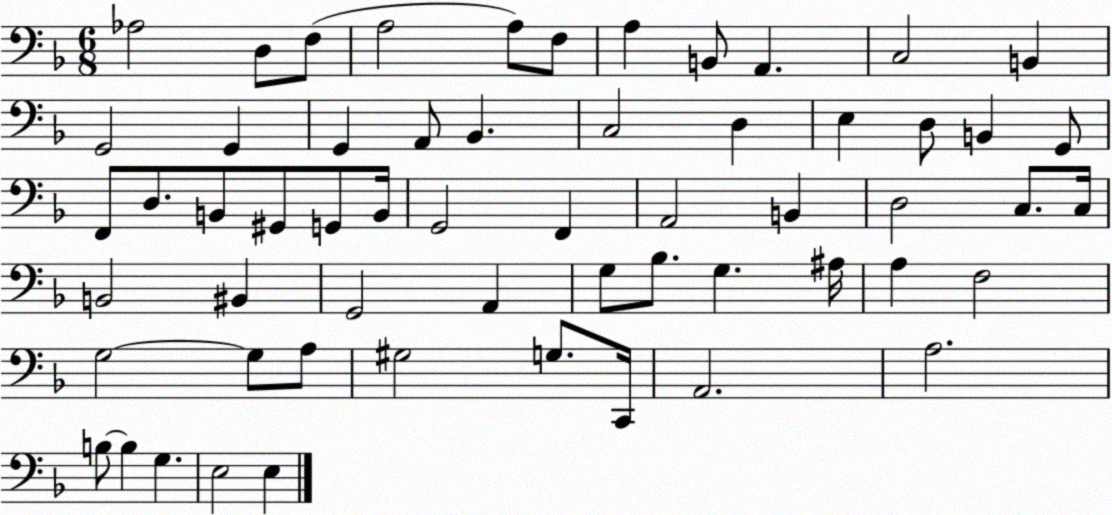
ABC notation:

X:1
T:
M:6/8
L:1/8
K:F clef=bass
_A,4 D, (F, | A,4 A,) F, | A,2 =B,, A,,3 | C,4 =B,,2 |
G,,4 G,,2 | G,,2 A,, B,,3 | C,4 D,2 | E,2 D, =B,,2 G,, |
F,, D,3/2 =B,, ^G,, =G,, =B,,/2 | G,,4 F,,2 | A,,4 =B,,2 | D,4 C,3/2 C,/2 |
=B,,4 ^B,,2 | G,,4 A,,2 | G, B,3/2 G,3 ^A,/2 | A,2 F,4 |
G,4- G, A, | ^G,4 =G,3/2 C,,/2 | A,,6 | A,6 |
=B,- =B,2 G,3 | E,4 E,2 |]